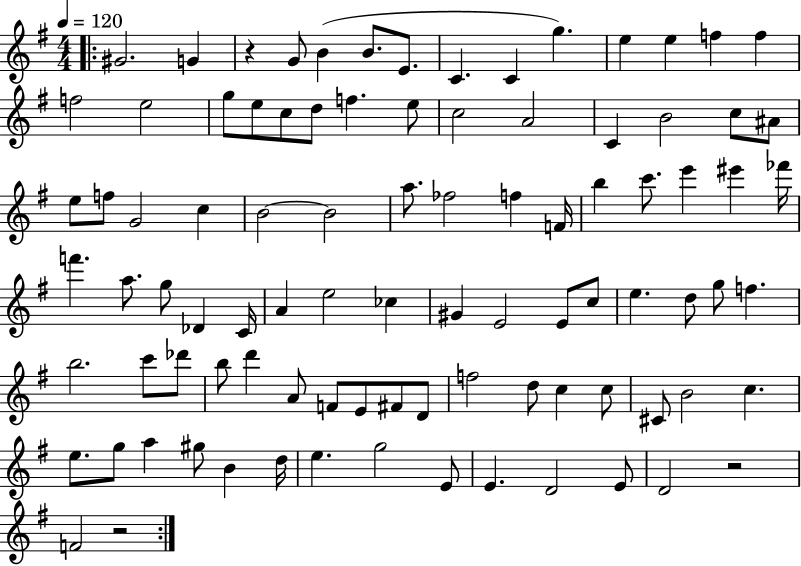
X:1
T:
M:4/4
L:1/8
Q:1/4=120
K:G
|: ^G6 =G2 | z2 G (B2 B3/2 E3/2 | C3 C2 g3) | e2 e2 =f2 =f2 |
=f4 e4 | g e c d =f3 e | c4 A4 | C2 B4 c ^A |
e =f G4 c2 | B4- B4 | a3/2 _f4 =f2 =F/2 | b2 c'3/2 e'2 ^e'2 _f'/2 |
=f'3 a3/2 g _D2 C/2 | A2 e4 _c2 | ^G2 E4 E c | e3 d g =f3 |
b6 c' _d' | b d'2 A =F E ^F D | =f4 d c2 c | ^C B4 =c3 |
e3/2 g a2 ^g B2 d/2 | e3 g4 E | E3 D4 E | D4 z4 |
=F4 z4 :|